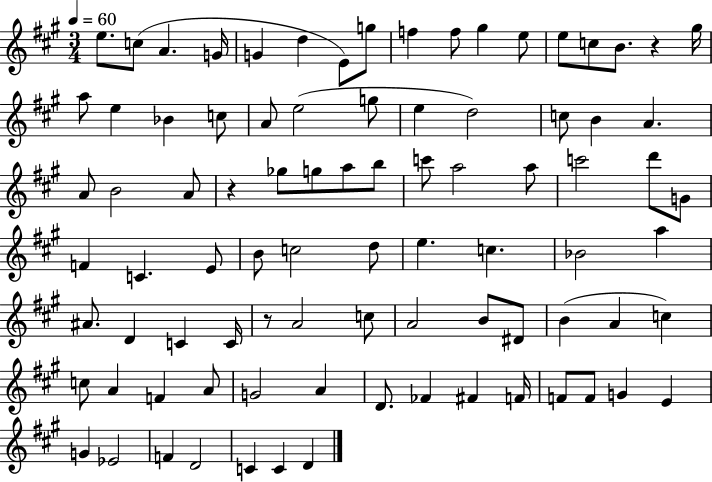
{
  \clef treble
  \numericTimeSignature
  \time 3/4
  \key a \major
  \tempo 4 = 60
  e''8. c''8( a'4. g'16 | g'4 d''4 e'8) g''8 | f''4 f''8 gis''4 e''8 | e''8 c''8 b'8. r4 gis''16 | \break a''8 e''4 bes'4 c''8 | a'8 e''2( g''8 | e''4 d''2) | c''8 b'4 a'4. | \break a'8 b'2 a'8 | r4 ges''8 g''8 a''8 b''8 | c'''8 a''2 a''8 | c'''2 d'''8 g'8 | \break f'4 c'4. e'8 | b'8 c''2 d''8 | e''4. c''4. | bes'2 a''4 | \break ais'8. d'4 c'4 c'16 | r8 a'2 c''8 | a'2 b'8 dis'8 | b'4( a'4 c''4) | \break c''8 a'4 f'4 a'8 | g'2 a'4 | d'8. fes'4 fis'4 f'16 | f'8 f'8 g'4 e'4 | \break g'4 ees'2 | f'4 d'2 | c'4 c'4 d'4 | \bar "|."
}